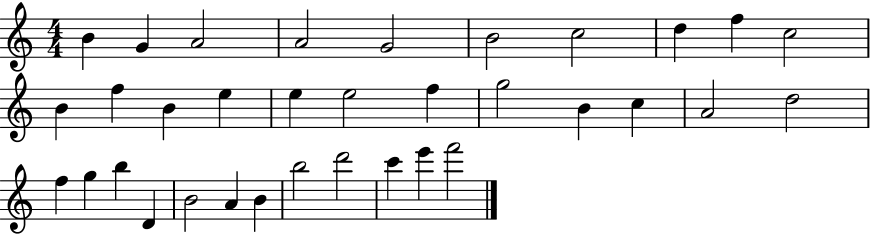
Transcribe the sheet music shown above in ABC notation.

X:1
T:
M:4/4
L:1/8
K:C
B2 G2 A4 | A4 G4 | B4 c4 | d2 f2 c4 |
B2 f2 B2 e2 | e2 e4 f2 | g4 B2 c2 | A4 d4 |
f2 g2 b2 D2 | B4 A2 B2 | b4 d'4 | c'2 e'2 f'4 |]